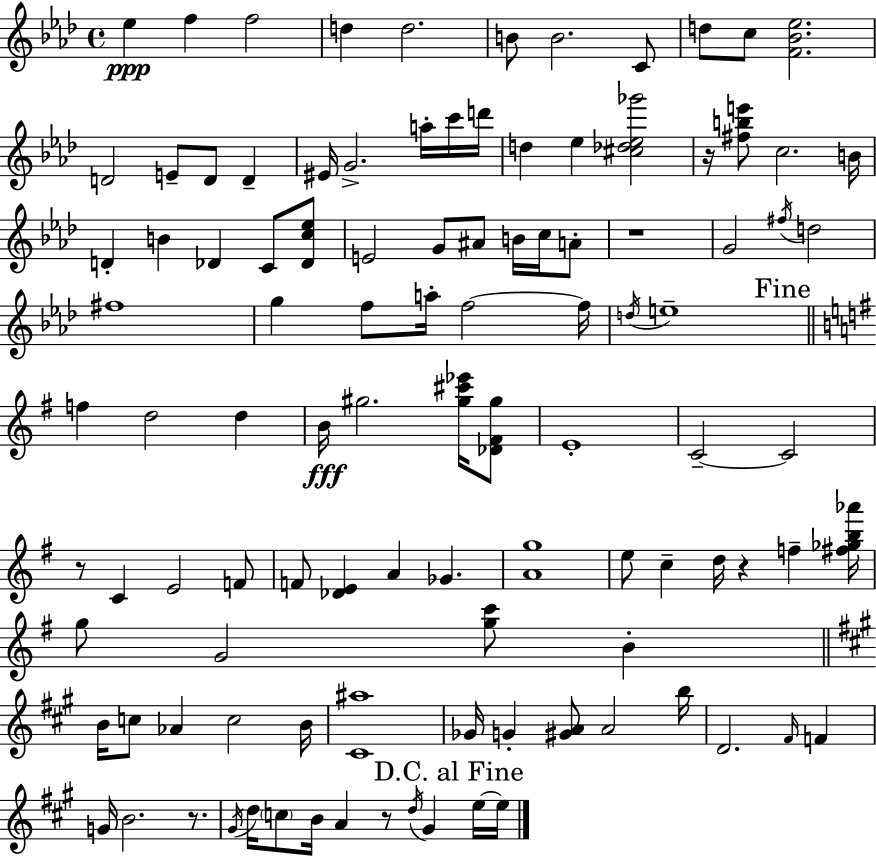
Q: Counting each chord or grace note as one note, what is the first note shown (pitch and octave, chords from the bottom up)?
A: Eb5